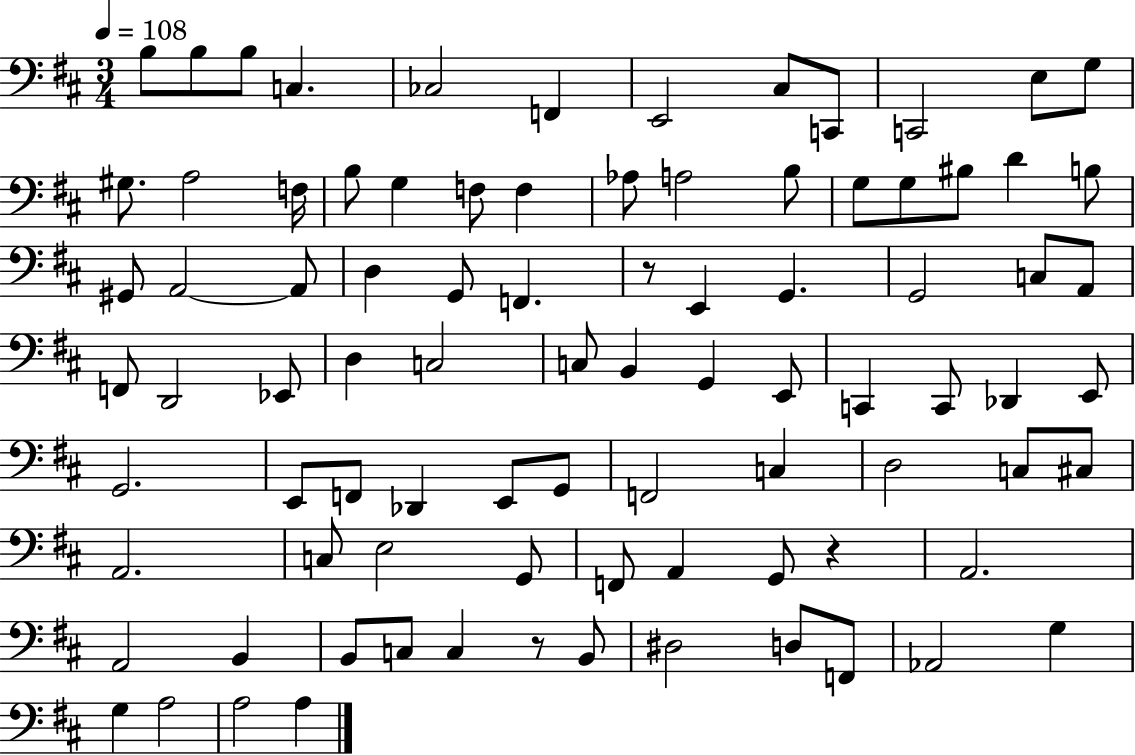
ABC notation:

X:1
T:
M:3/4
L:1/8
Q:1/4=108
K:D clef=bass
B, B, B, =C,3 | _C,4 =F,,2 | E,,4 C, =C,, | =C,,4 E, G, |
^G,3/2 A,4 =F,/2 | B, G,2 =F, =F,2 | _A, =A,4 B, | G, G, ^B, D2 =B, |
^G,, A,,4- A,, | D,2 G,, =F,,3 | z E,,2 G,,3 | G,,4 =C, A,, |
=F,, D,,4 _E,, | D,2 =C,4 | =C, B,,2 G,,2 E,, | =C,,2 =C,, _D,,2 E,, |
G,,6 | E,, =F,, _D,,2 E,, G,, | =F,,4 =C,2 | D,4 =C, ^C, |
A,,6 | =C, E,4 G,, | =F,, A,,2 G,, z2 | A,,6 |
A,,4 B,,2 | B,, =C, =C,2 z B,, | ^D,4 =D, =F,, | _A,,4 G,2 |
G,2 A,4 | A,4 A,2 |]